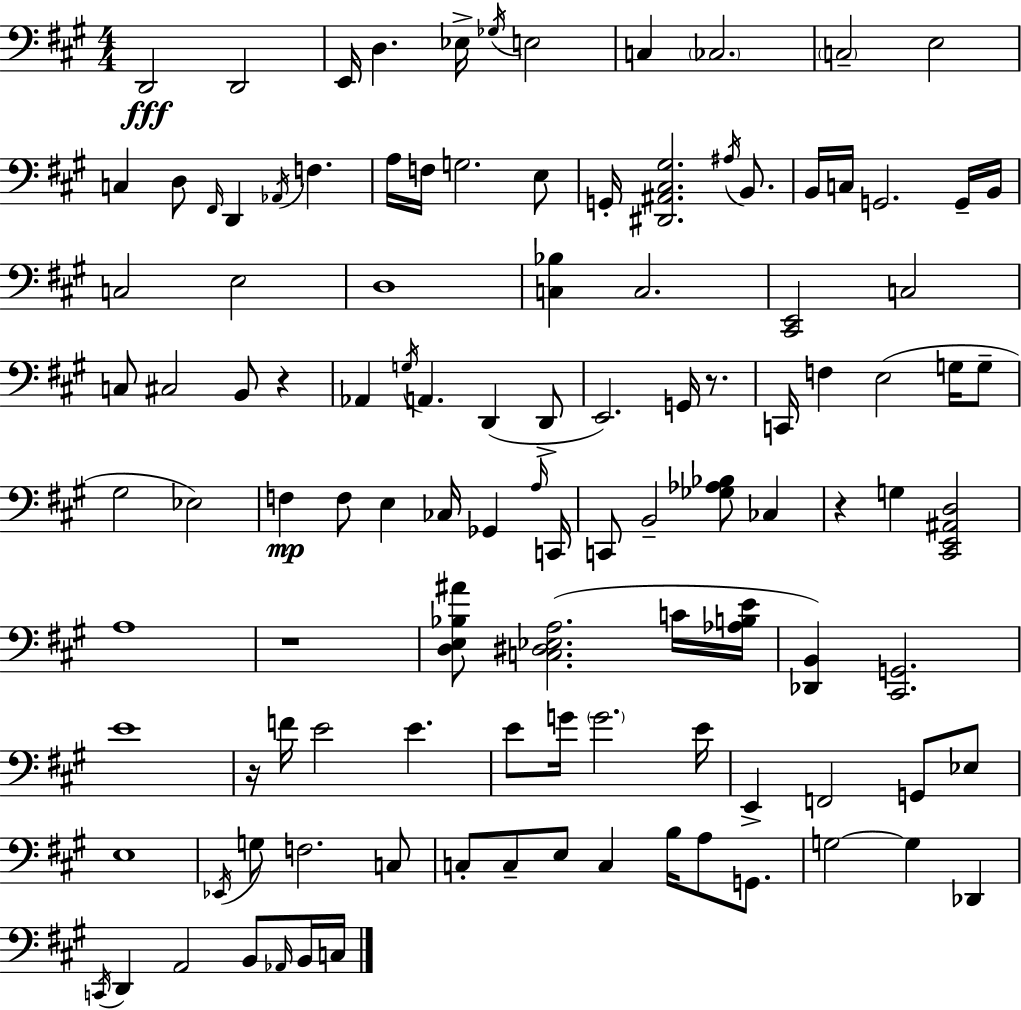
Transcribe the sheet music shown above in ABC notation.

X:1
T:
M:4/4
L:1/8
K:A clef=bass
!fff!D,,4 D,,4 | E,,/2 D,3 !accent!_E,/2 {/_G,/2} =E,4 | =C,2 _C,6 | !tenuto!=C,4 E,4 |
=C,2 D, {F,,/2} D,,2 {/_A,,/2} =F,3 | A,/2 =F,/2 =G,6 E, | .=G,,/2 [^D,,^A,,C,^G,]6 {/^A,/2} B,,3/2 | B,,/2 =C,/2 =G,,6 !tenuto!=G,,/2 B,,/2 |
=C,4 E,4 | D,8 | [=C,_B,]2 =C,6 | [C,,E,,]4 =C,4 |
=C, ^C,4 B,, z2 | _A,,2 {/=G,/2} =A,,3 (D,,2 !accent!D,, | E,,6) =G,,/2 z3/2 | =C,,/2 =F,2 (E,4 =G,/2 !tenuto!=G, |
G,4 _E,4) | !mp!=F,2 =F, E,2 _C,/2 _G,,2 {A,/2} =C,,/2 | =C,, !tenuto!B,,4 [_G,_A,_B,] _C,2 | z2 =G,2 [C,,E,,^A,,D,]4 |
A,8 | z8 | [D,E,_B,^A] ([=C,^D,_E,=A,]6 =C/2 [_A,=B,=E]/2 | [_D,,B,,]2) [C,,=G,,]6 |
E8 | z/2 =F/2 E4 E3 | E =G/2 =G6 E/2 | !accent!E,,2 =F,,4 =G,, _E, |
E,8 | {/_E,,/2} =G, =F,6 =C, | .=C, !tenuto!=C, E, =C,2 B,/2 A, =G,,3/2 | =G,4- =G,2 _D,,2 |
{/=C,,/2} D,,2 A,,4 B,, {_A,,/2} B,,/2 =C,/2 |]